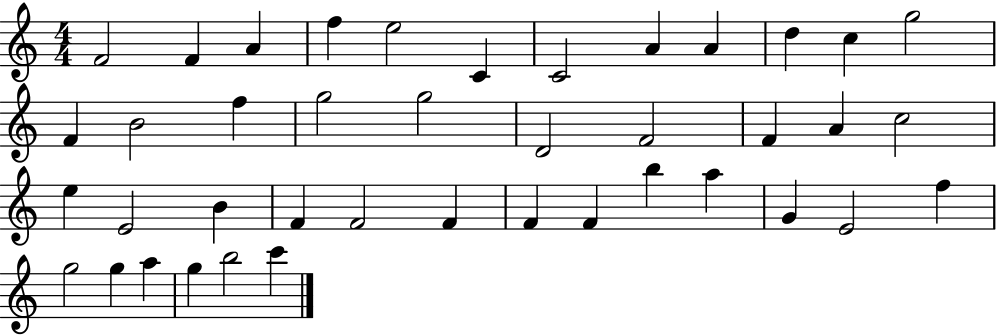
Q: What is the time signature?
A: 4/4